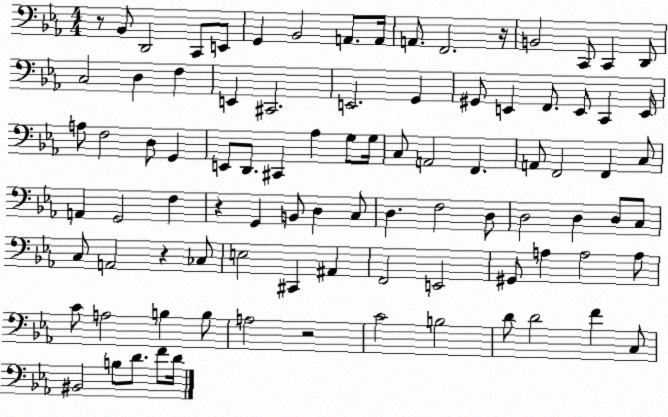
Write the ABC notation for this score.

X:1
T:
M:4/4
L:1/8
K:Eb clef=bass
z B,, D,,4 C,, =E,, | G,,2 B,,4 =A,,3/2 =A,,/2 | =A,,3/2 F,,6 z/2 | =B,,4 C,, C,,2 D,, |
C,4 D,2 F,2 | =E,,2 ^C,,6 | =E,,6 G,,2 | ^G,, =E,,2 F,,3/2 =E,, C,,2 =E,,/2 |
=A, F,4 D, G,,2 | =E,, D,,3/2 ^C,,2 A,2 G, G,/2 | C, =A,,4 F,,3 | =A,, F,,4 F,,2 C, |
=A,,2 G,,4 F,2 | z2 G,,2 =B,, D,2 C, | D,3 F,4 D, | D,4 D,2 D, C, |
C, =A,,4 z2 _C, | =E,4 ^C,,2 ^A,,2 | F,,4 =E,,4 | ^G,, =A,2 =A,4 =A, |
C =A,4 =B,2 =B, | =A,4 z4 | C4 =B,4 | D D4 F2 C, |
^B,,4 =B, D3/2 F D/2 |]